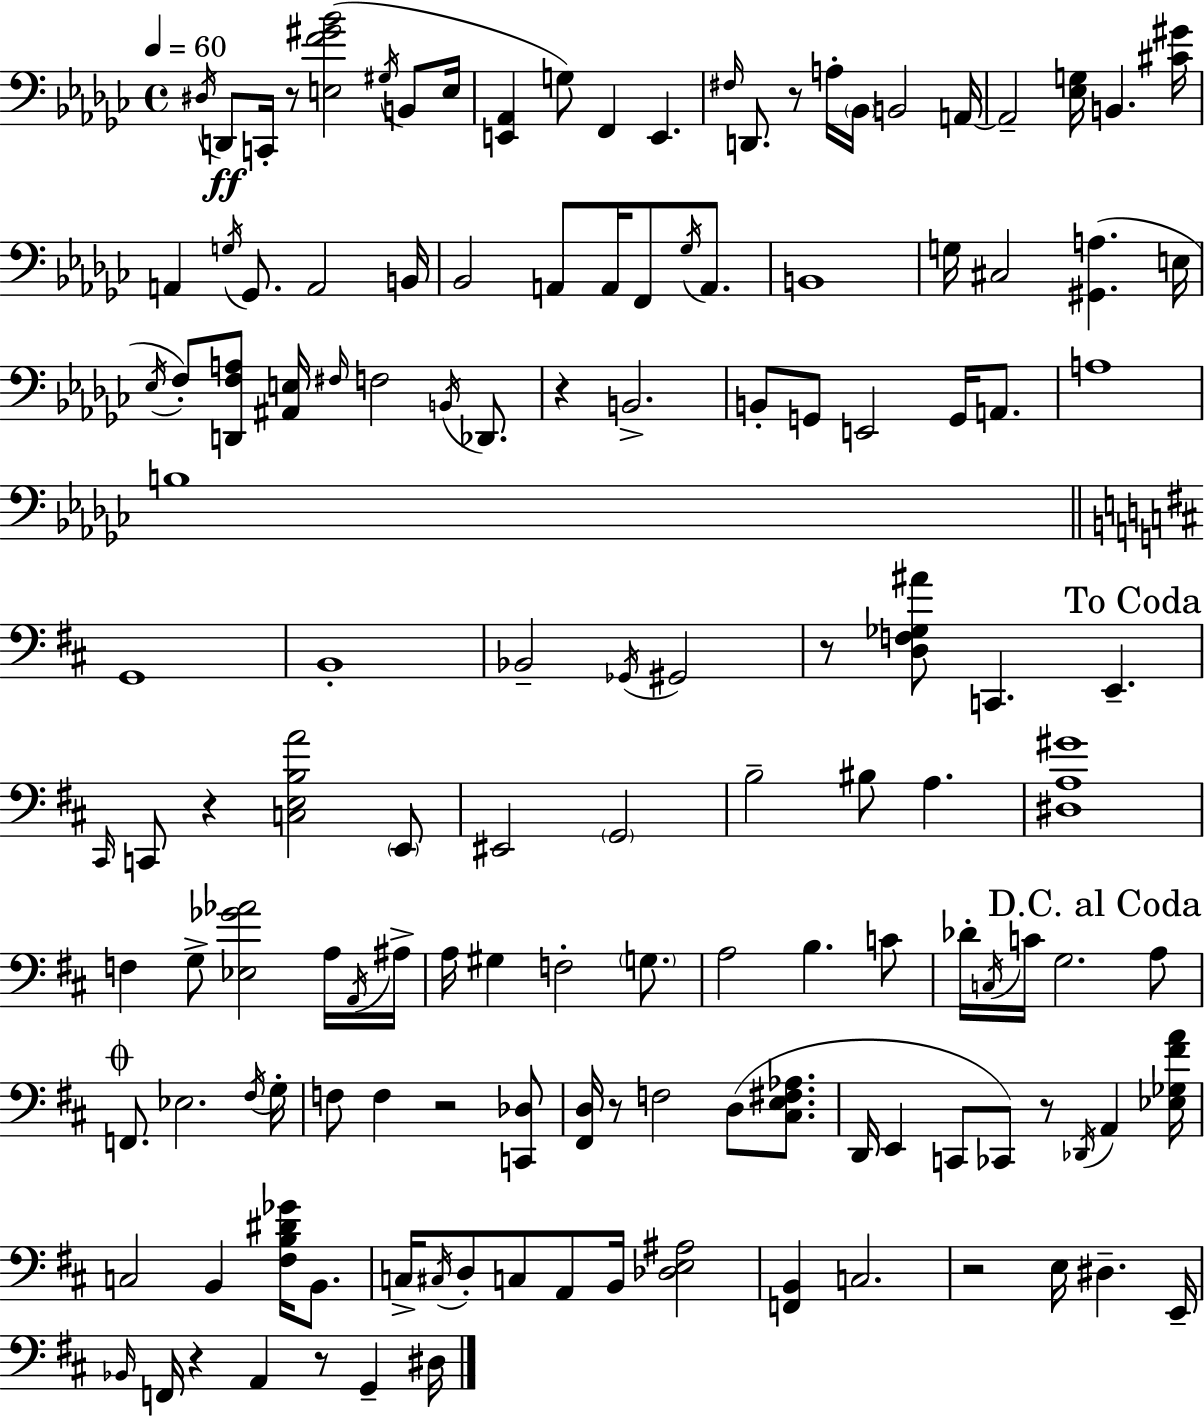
{D#3/s} D2/e C2/s R/e [E3,F4,G#4,Bb4]/h {G#3/s} B2/e E3/s [E2,Ab2]/q G3/e F2/q E2/q. {F#3/s} D2/e. R/e A3/s Bb2/s B2/h A2/s A2/h [Eb3,G3]/s B2/q. [C#4,G#4]/s A2/q {G3/s} Gb2/e. A2/h B2/s Bb2/h A2/e A2/s F2/e {Gb3/s} A2/e. B2/w G3/s C#3/h [G#2,A3]/q. E3/s {Eb3/s} F3/e [D2,F3,A3]/e [A#2,E3]/s {F#3/s} F3/h {B2/s} Db2/e. R/q B2/h. B2/e G2/e E2/h G2/s A2/e. A3/w B3/w G2/w B2/w Bb2/h {Gb2/s} G#2/h R/e [D3,F3,Gb3,A#4]/e C2/q. E2/q. {C#2/s} C2/e R/q [C3,E3,B3,A4]/h E2/e E#2/h G2/h B3/h B#3/e A3/q. [D#3,A3,G#4]/w F3/q G3/e [Eb3,Gb4,Ab4]/h A3/s {A2/s} A#3/s A3/s G#3/q F3/h G3/e. A3/h B3/q. C4/e Db4/s {C3/s} C4/s G3/h. A3/e F2/e. Eb3/h. {F#3/s} G3/s F3/e F3/q R/h [C2,Db3]/e [F#2,D3]/s R/e F3/h D3/e [C#3,E3,F#3,Ab3]/e. D2/s E2/q C2/e Cb2/e R/e {Db2/s} A2/q [Eb3,Gb3,F#4,A4]/s C3/h B2/q [F#3,B3,D#4,Gb4]/s B2/e. C3/s {C#3/s} D3/e C3/e A2/e B2/s [Db3,E3,A#3]/h [F2,B2]/q C3/h. R/h E3/s D#3/q. E2/s {Bb2/s} F2/s R/q A2/q R/e G2/q D#3/s